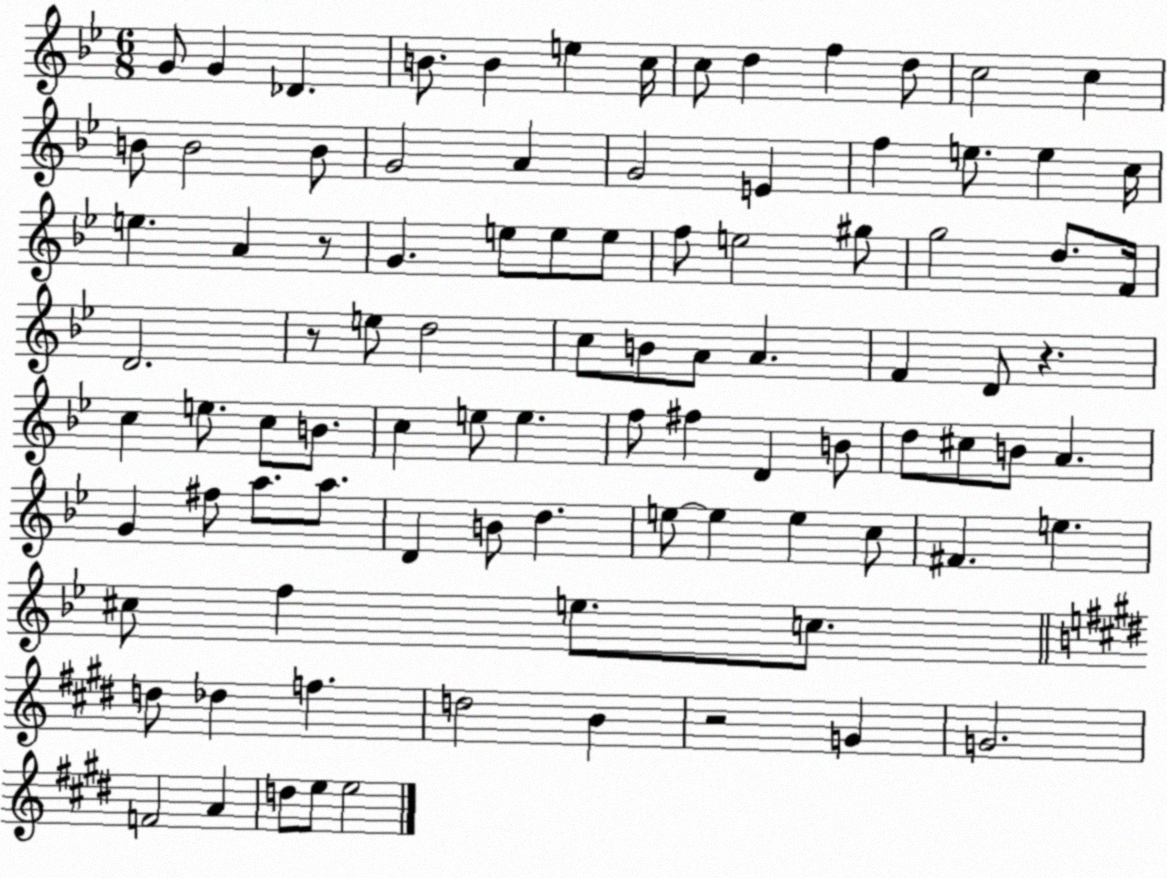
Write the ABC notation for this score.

X:1
T:
M:6/8
L:1/8
K:Bb
G G2 _D3 | =B3/2 =B2 =e2 c/2 | c d2 f2 d | c4 c2 |
=B =B4 =B | G4 A2 | G4 =E2 | f2 =e3/2 =e2 c/2 |
=e3 A2 z | G3 =e =e =e | f =e4 ^g | g4 d3/2 F/2 |
D6 | z =e d4 | c =B A A3 | F2 D z3 |
c2 =e3/2 c =B3/2 | c2 =e =e3 | f ^f2 D2 =B | d ^c =B A3 |
G2 ^f a3/2 a3/2 | D2 =B d3 | =e- =e2 =e2 c | ^F3 =e3 |
^c f2 =e3/2 =c3/2 ||
K:E
=d _d2 =f3 | =d4 B2 | z4 =G2 | =G6 |
=F4 A2 | =d e e4 |]